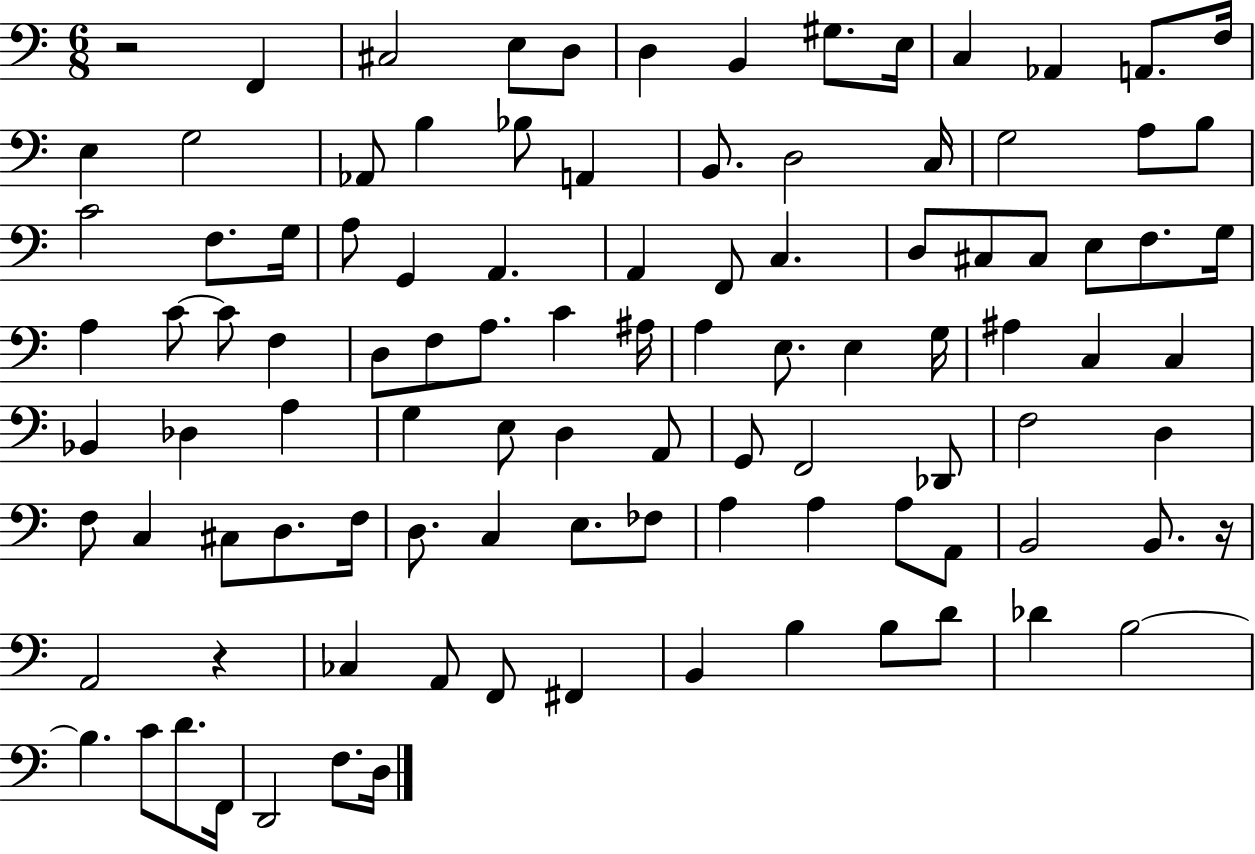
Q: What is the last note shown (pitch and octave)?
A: D3